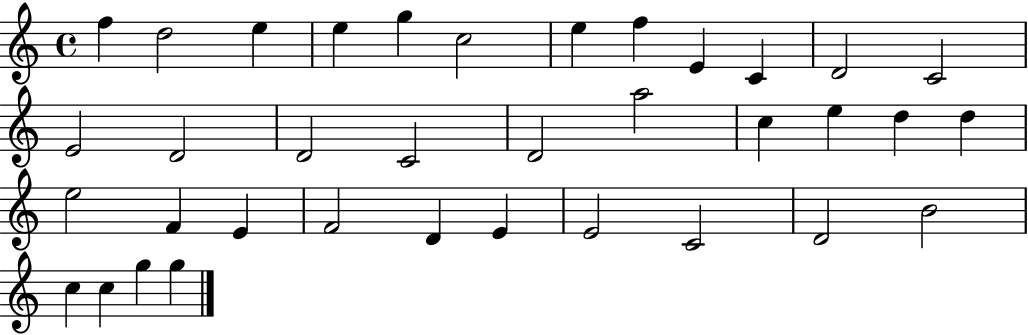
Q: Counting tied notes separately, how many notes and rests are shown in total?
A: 36